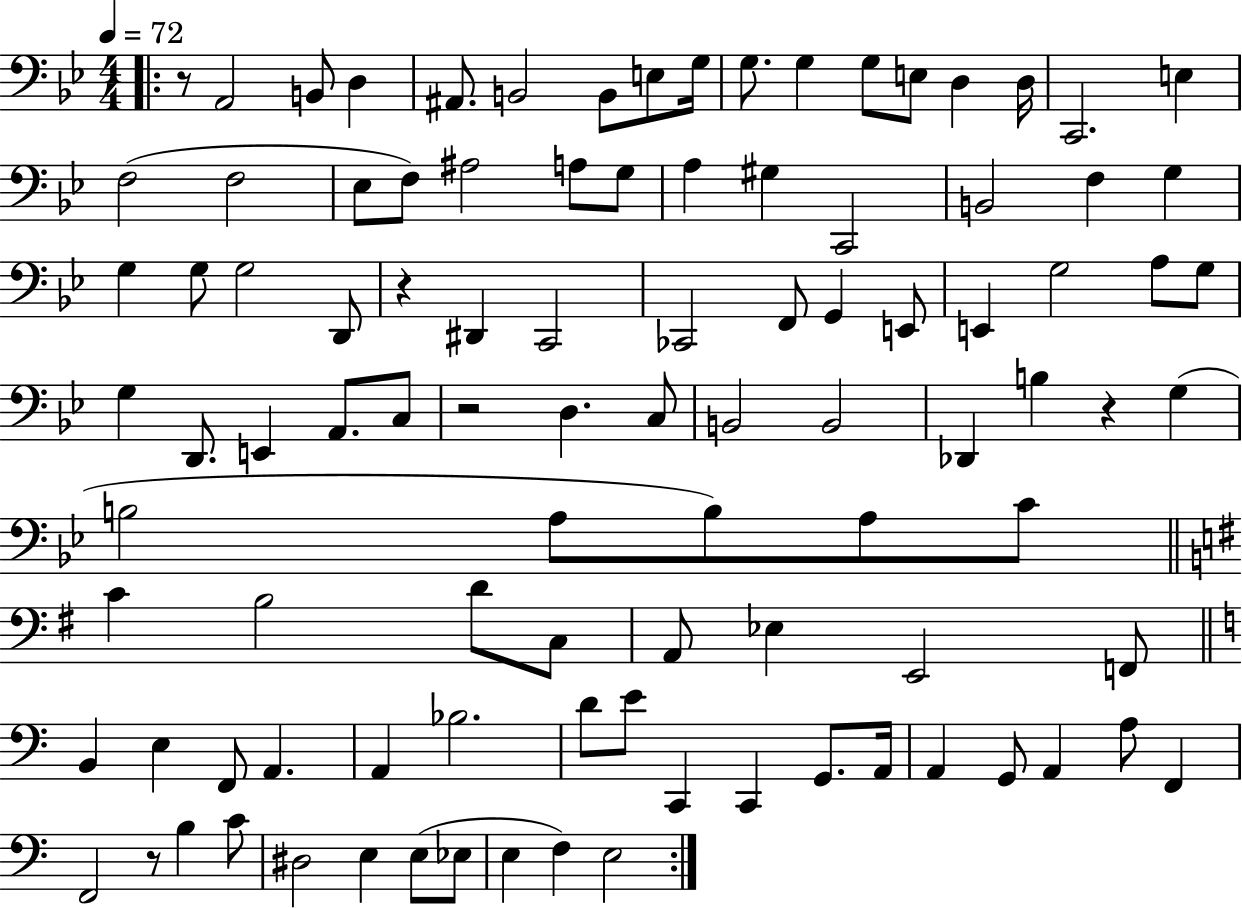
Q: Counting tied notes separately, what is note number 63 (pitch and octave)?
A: D4